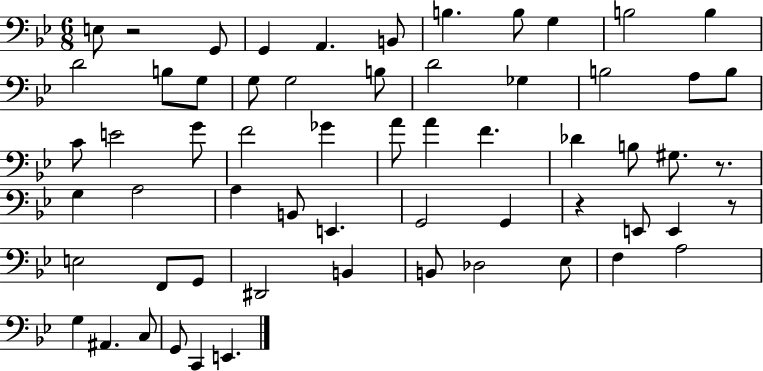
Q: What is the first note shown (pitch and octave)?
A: E3